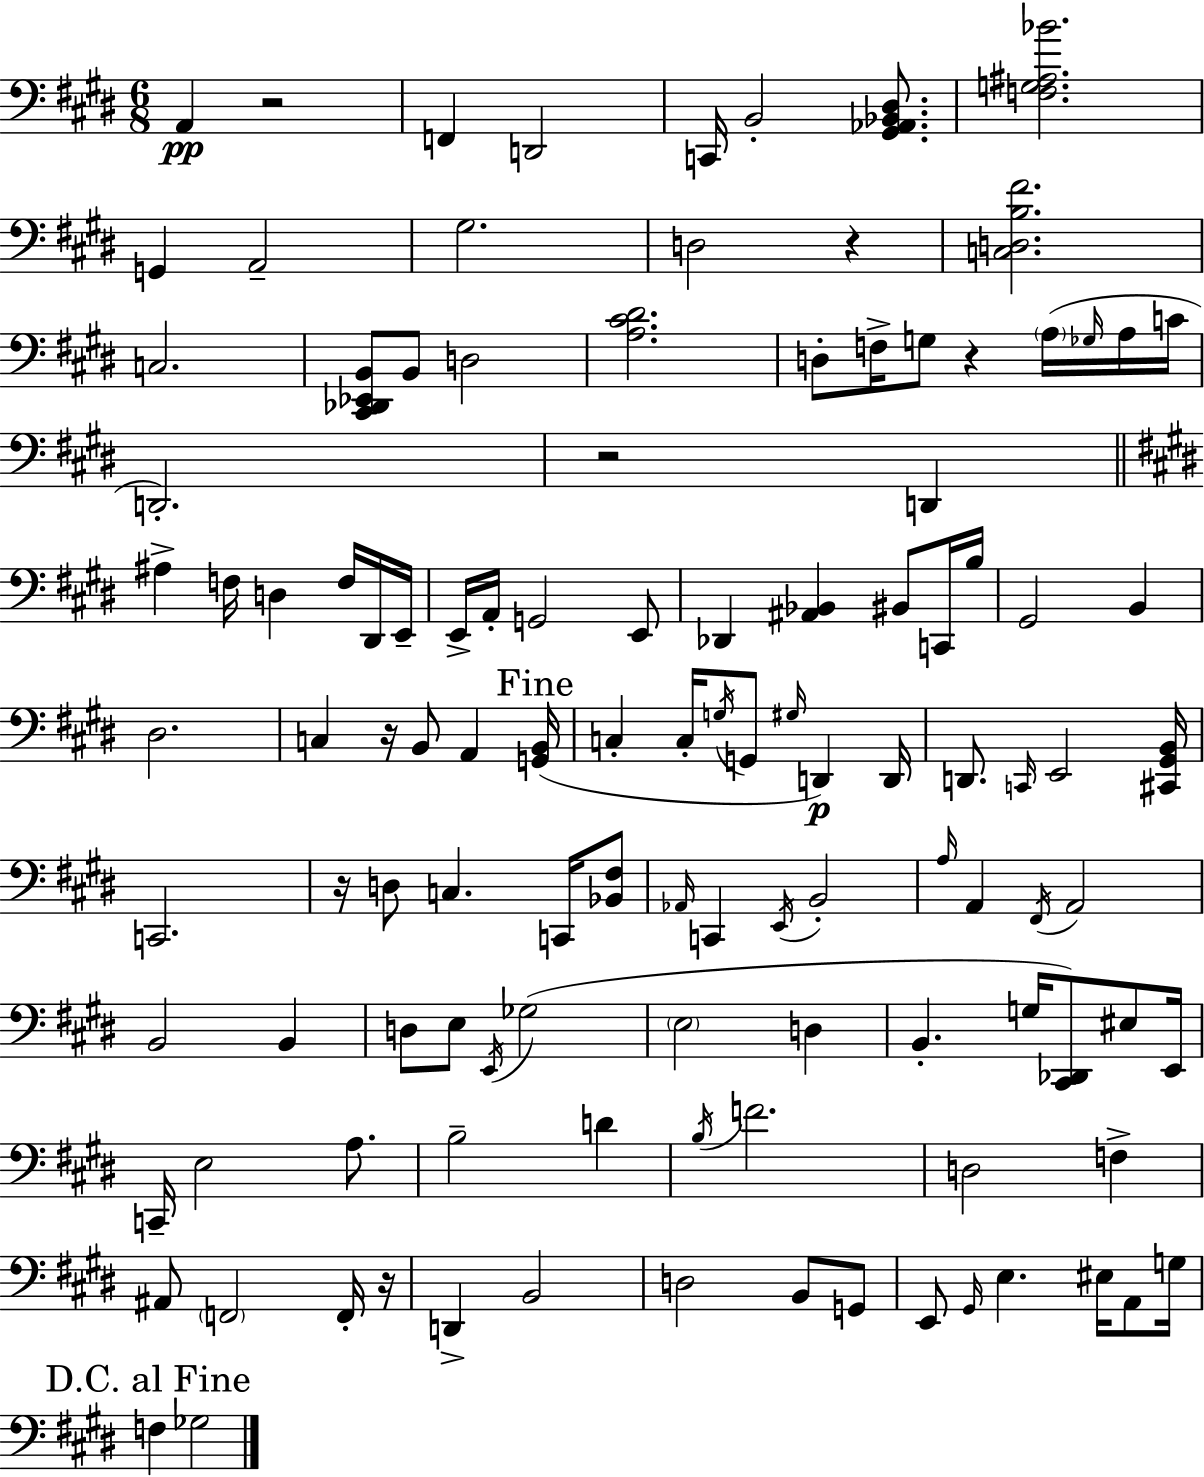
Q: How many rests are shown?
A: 7